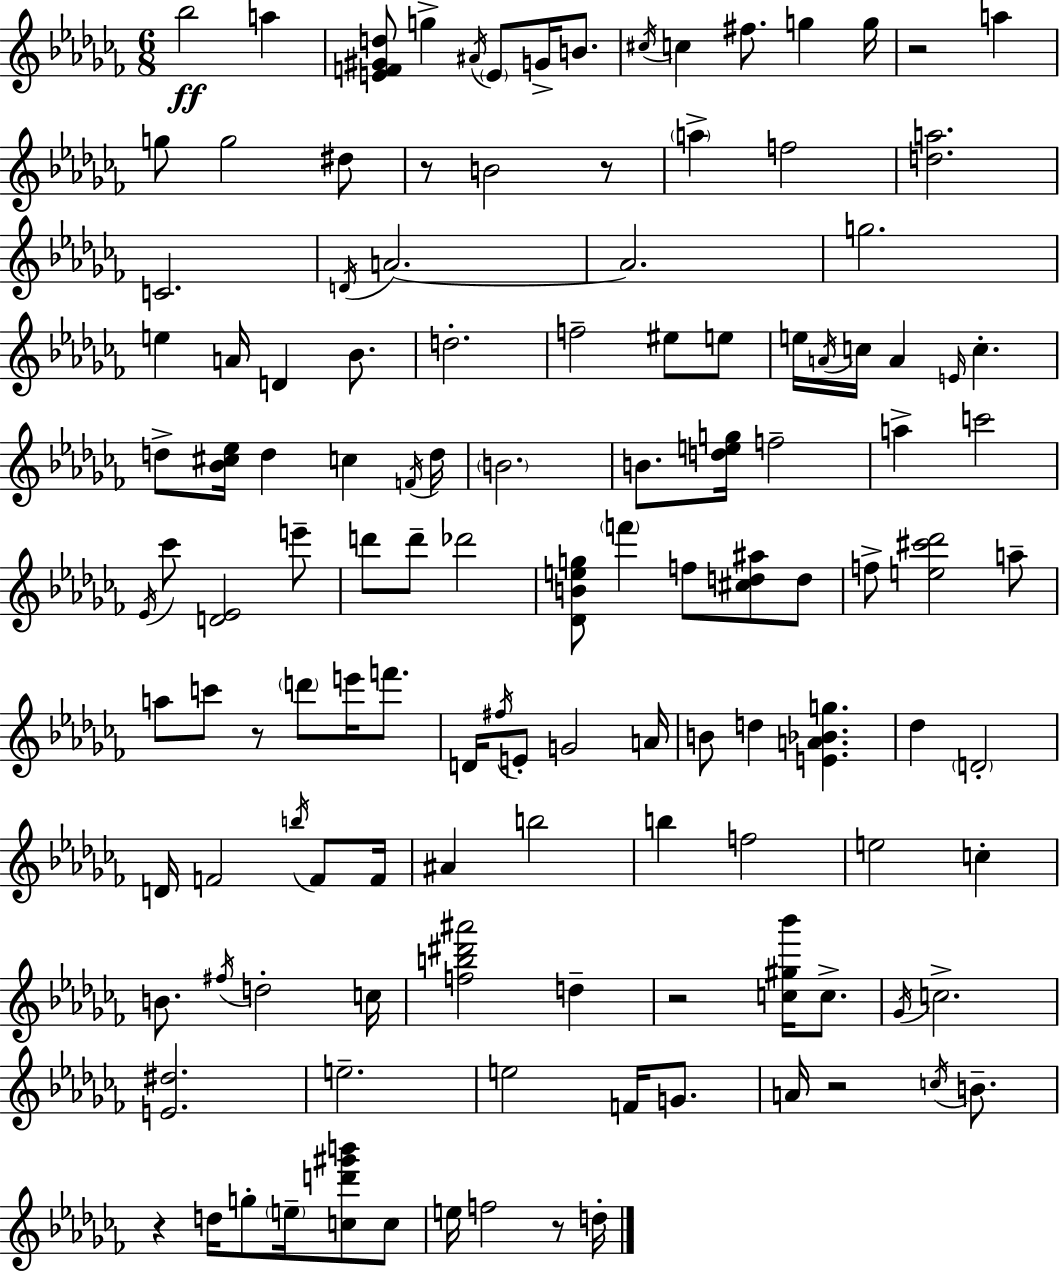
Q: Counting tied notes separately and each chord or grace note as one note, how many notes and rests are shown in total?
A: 127